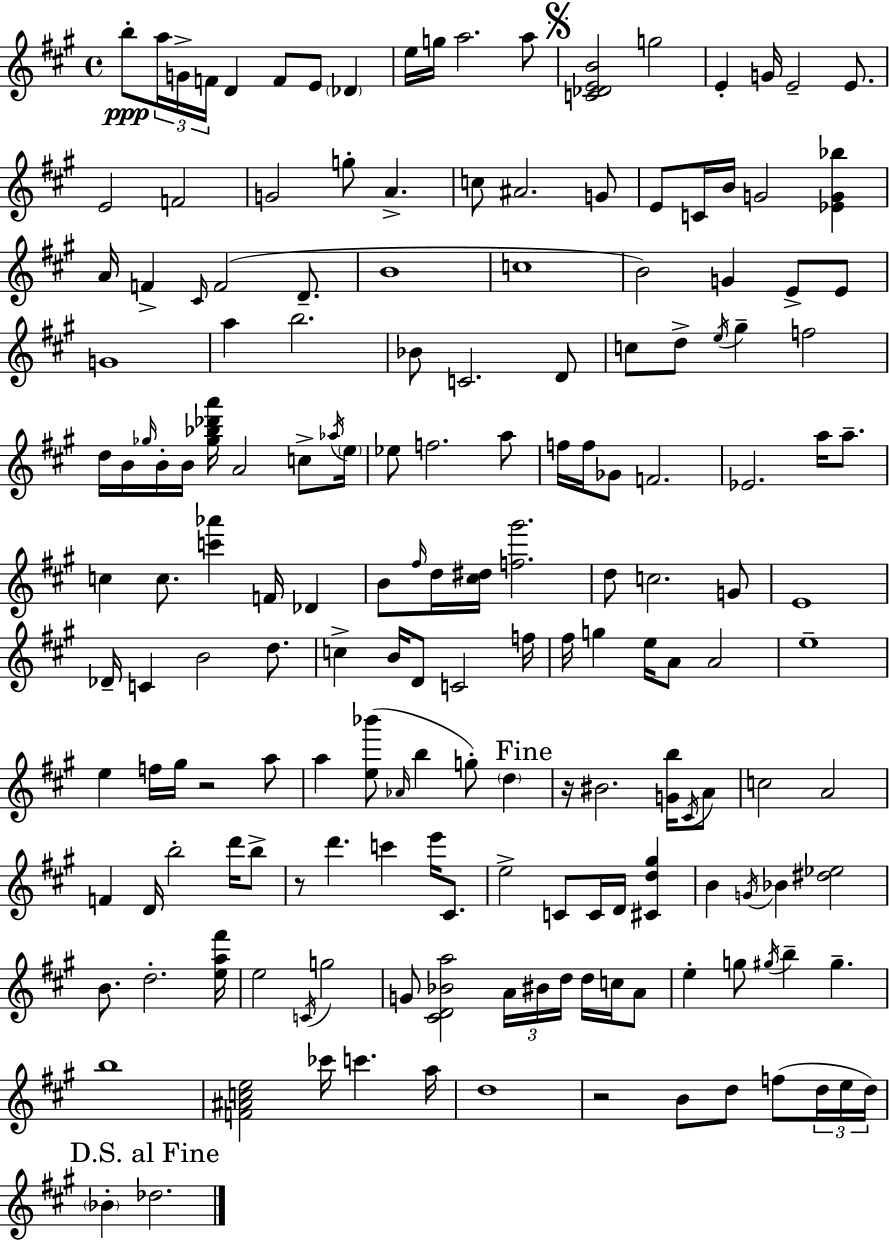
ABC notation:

X:1
T:
M:C
L:1/8
K:A
!ppp!.b (3a/2 !accent!=G/2 =F/2 D2 =F E _D2 | e/2 =g/2 a6 a !segno!| [=C_DEB]4 =g4 | .E2 =G/2 !tenuto!E4 E3/2 |
E4 =F4 | =G4 .=g !accent!A3 | =c ^A6 =G | E =C/2 B/2 =G4 [_E=G_b]2 |
A/2 !accent!=F2 {C/2} (=F4 !tenuto!D3/2 | B8 | =c8 | B4) =G2 !accent!E E |
=G8 | a2 b6 | _B =C6 D | =c !accent!d {/e/2} !tenuto!g2 =f4 |
d/2 B/2 {_g/2} .B/2 B/2 [_g_b_d'a']/2 A4 !accent!=c {/_a/2} e/2 | _e =f6 a | =f/2 =f/2 _G =F6 | _E6 a/2 !tenuto!a3/2 |
=c2 =c3/2 [=c'_a']2 =F/2 _D2 | B {f/2} d/2 [c^d]/2 [=fg']6 | d =c6 =G | E8 |
!tenuto!_D/2 =C2 B4 =d3/2 | !accent!=c2 B/2 D =C4 =f/2 | f/2 =g2 e/2 A A4 | !tenuto!e8 |
e2 =f/2 g/2 z4 a | a2 ([e_b'] {_A/2} =b2 .=g) d2 "^Fine"| z/2 ^B6 [=G=b]/2 {/C/2} A | =c4 A4 |
=F2 D/2 .b4 d'/2 !accent!b | z d'3 =c'2 e'/2 ^C3/2 | !accent!e4 =C =C/2 D/2 [^Cdg]2 | B2 {/=G/2} _B2 [^d_e]4 |
B3/2 .d6 [eaf']/2 | e4 {/=C/2} =g4 | =G [CD_Ba]4 (3A/2 ^B/2 d/2 d/2 =c/2 A | .e2 =g {/^g/2} !tenuto!b2 !tenuto!^g3 |
b8 | [=F^A=ce]4 _c'/2 =c'3 =a/2 | d8 | z4 B d (=f (3d/2 e/2 d/2) |
._B2 _d6 "^D.S. al Fine"|]